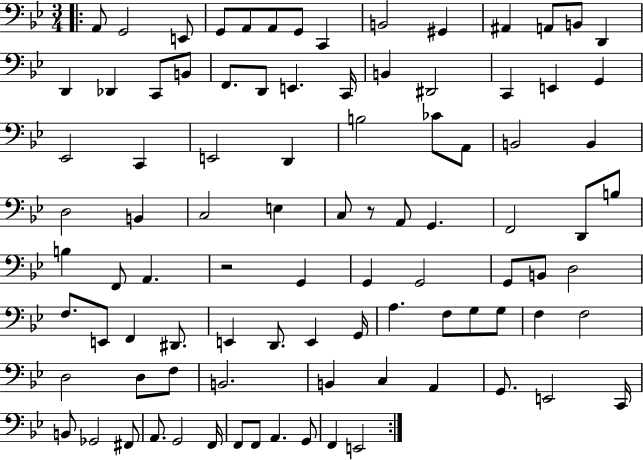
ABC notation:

X:1
T:
M:3/4
L:1/8
K:Bb clef=bass
|: A,, G,,4 =E,, | G,, A,, A,, G,, C,,2 | =B,,4 ^G,,2 | ^A,,2 =A,, =B,, D,,2 |
D,,2 _D,,2 C,, =B,, | F,,3/2 D,, =E,,3 C,,/2 | =B,,2 ^D,,4 | C,,2 =E,,2 G,,2 |
E,,4 C,,2 | =E,,4 D,,2 | =B,4 _C A,, | =B,,4 =B,,2 |
D,4 =B,,2 | C,4 =E,2 | C, z A,, G,,3 | F,,4 D,, =B, |
=B,2 F,, A,,3 | z4 G,,2 | G,,2 G,,4 | G,, =B,, D,4 |
F,3/2 =E,, F,,2 ^D,,3/2 | =E,,2 D,,3/2 =E,,2 G,,/2 | A,3 F, G, G, | F,2 F,4 |
D,4 D, F, | =B,,6 | =B,,2 C,2 A,,2 | G,,3/2 =E,,4 C,,/2 |
=B,, _G,,4 ^F,, | A,,3/2 G,,4 F,,/2 | F,, F,, A,,3 G,, | F,,2 =E,,4 :|